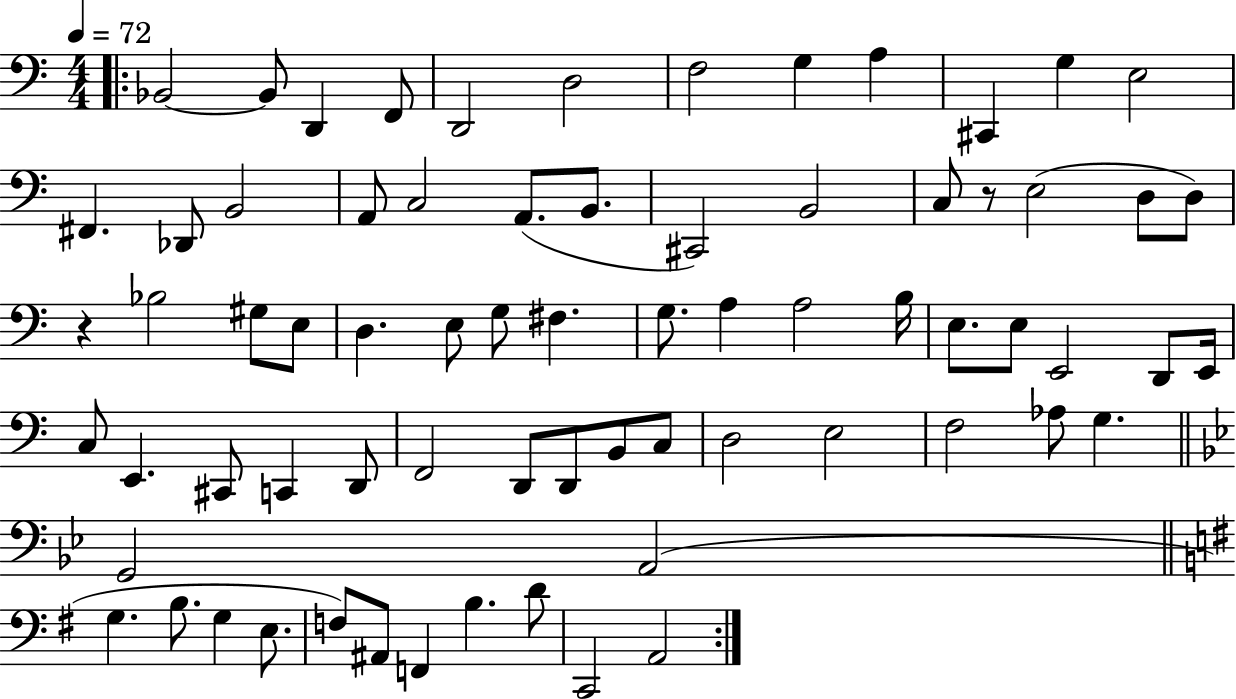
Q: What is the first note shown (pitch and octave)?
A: Bb2